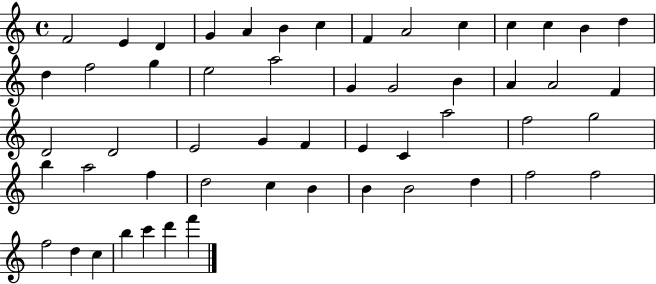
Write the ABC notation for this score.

X:1
T:
M:C
L:1/8
K:C
F4 E2 D2 | G2 A2 B2 c2 | F2 A4 c2 | c2 c2 B2 d2 |
d2 f4 g2 | e4 a4 | G2 G4 B2 | A2 A4 F2 |
D4 D4 | E4 G2 F2 | E2 C2 a4 | f4 g4 |
b2 a4 f2 | d4 c2 B2 | B2 B4 d2 | f4 f4 |
f4 d2 c2 | b2 c'2 d'2 f'2 |]